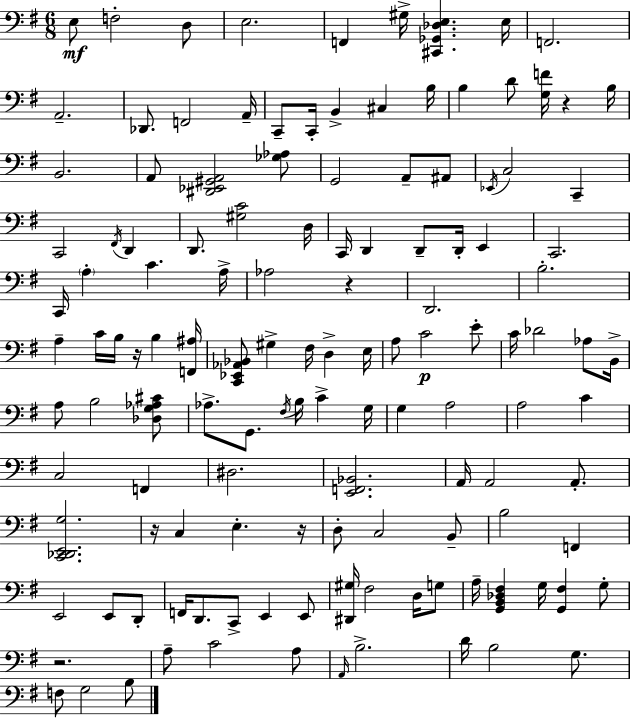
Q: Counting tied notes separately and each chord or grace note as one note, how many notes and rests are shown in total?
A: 130